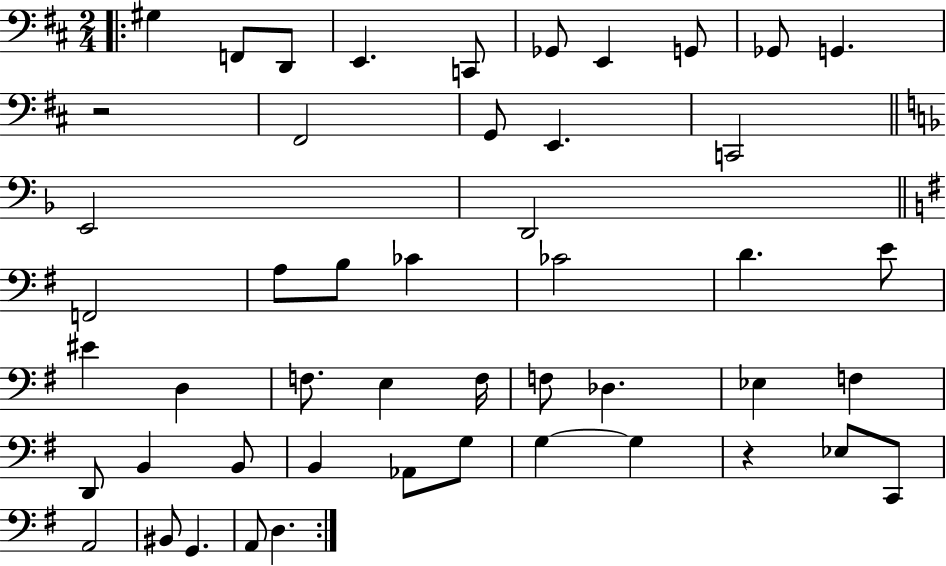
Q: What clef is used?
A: bass